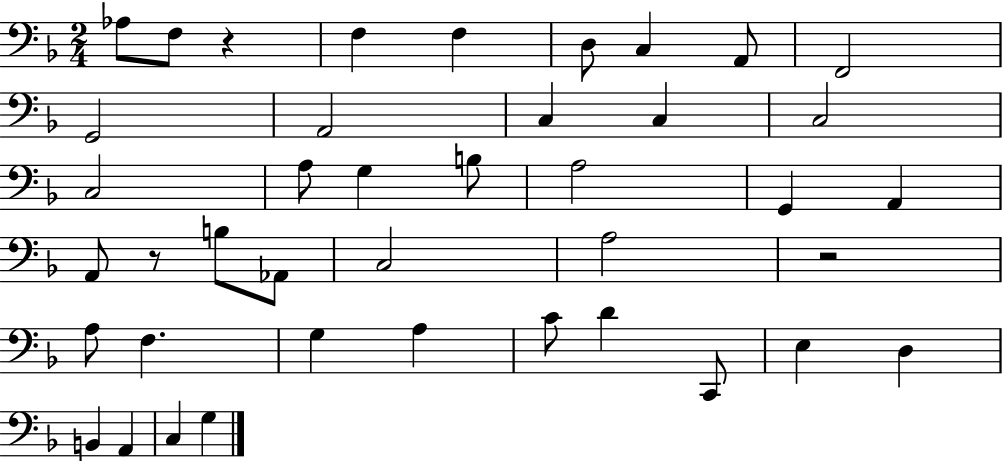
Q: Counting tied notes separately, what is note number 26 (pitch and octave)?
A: A3